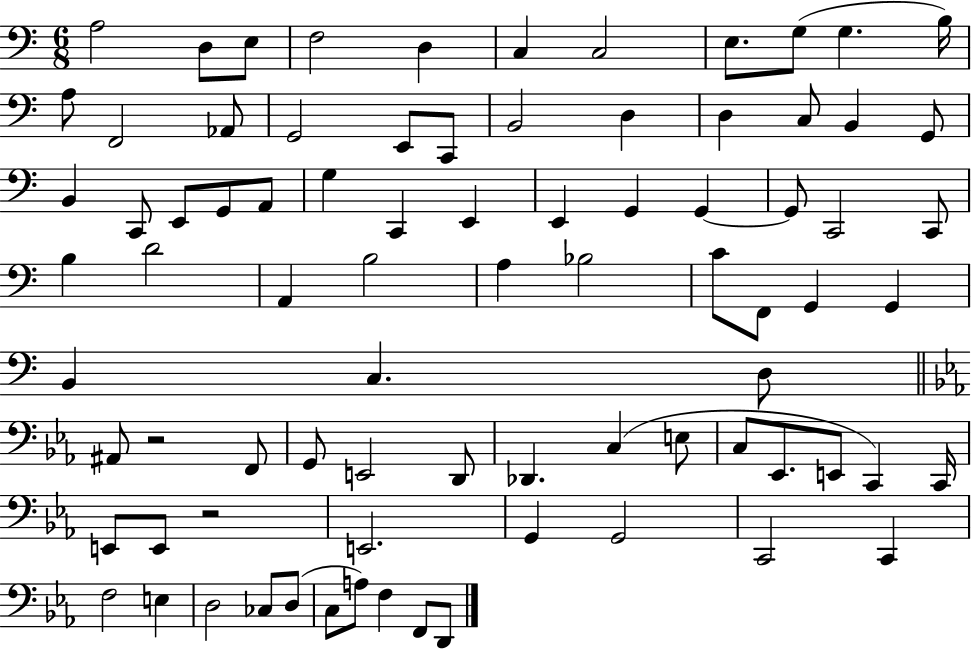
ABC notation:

X:1
T:
M:6/8
L:1/8
K:C clef=bass
A,4 D, E, | F,4 D,2 | C,2 C,4 | E,3/2 (G, G,3 B,/2) |
A, F,,4 _A,, | G,,4 E,, C,, | B,,4 D,2 | D,2 C, B,,2 G,, |
B,,2 C,, E,, G,, A,, | G,2 C,,2 E,,2 | E,,2 G,,2 G,,2- | G,, C,,4 C,, |
B,2 D4 | A,,2 B,4 | A,2 _B,4 | C F,, G,,2 G,,2 |
B,,2 C,3 D, ||
K:Cm clef=bass
^A,, z4 F,, | G,, =E,,4 D,, | _D,,3 (C,2 =E, | C, E,,3/2 =E,, C,,2) C,,/2 |
=E,, =E,, z4 | =E,,6 | G,,2 G,,4 | C,,4 C,,2 |
F,4 =E,2 | D,4 _C, (D, | C, =A,) F,2 F,, D,, |]